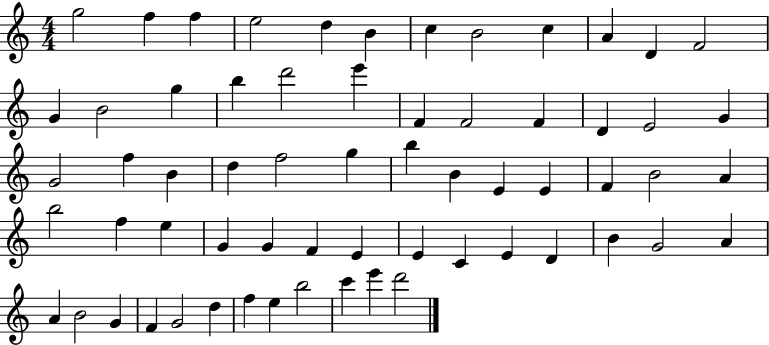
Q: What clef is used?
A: treble